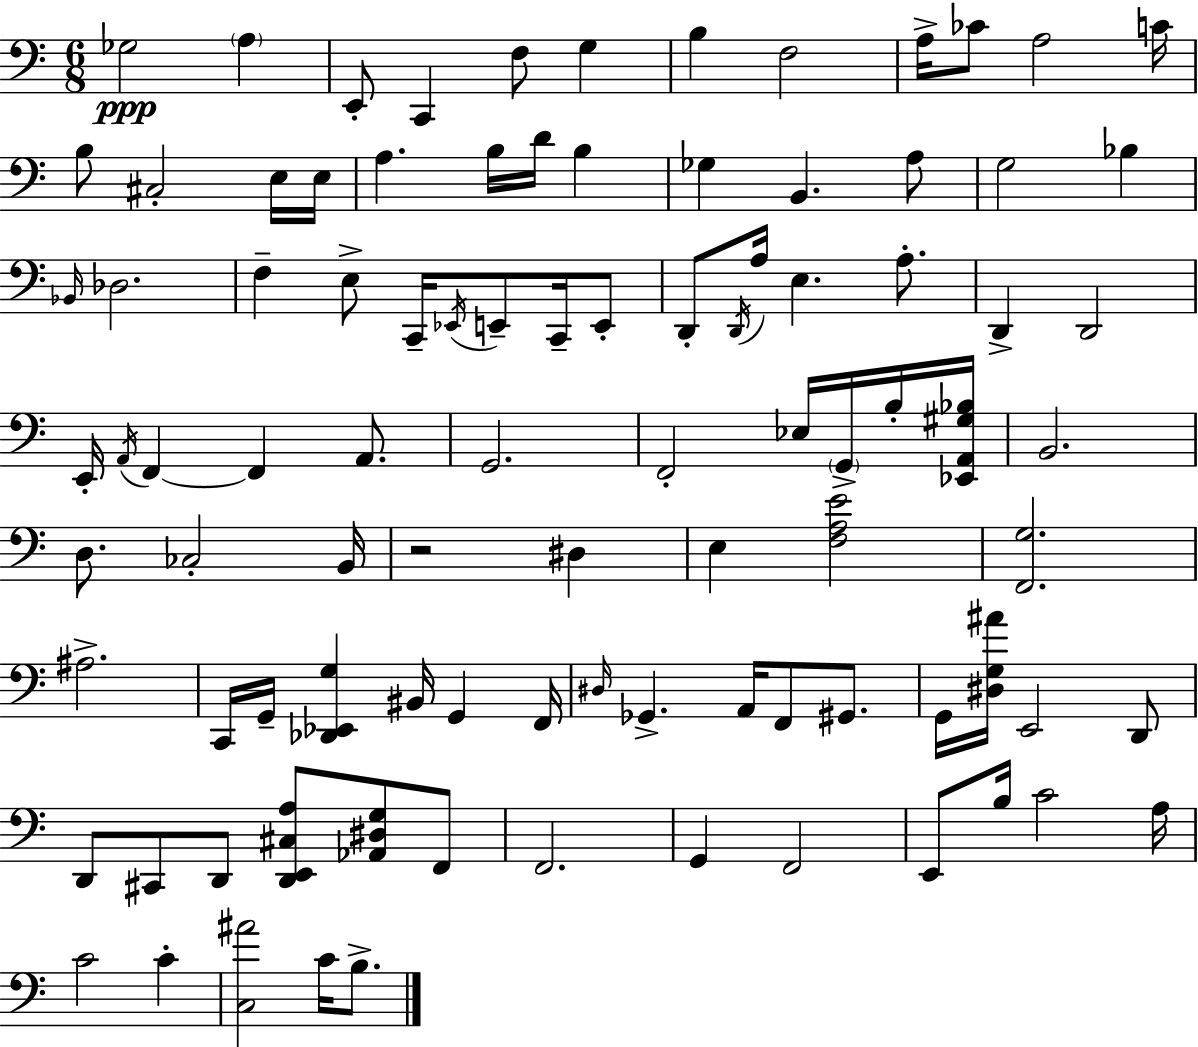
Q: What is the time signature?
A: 6/8